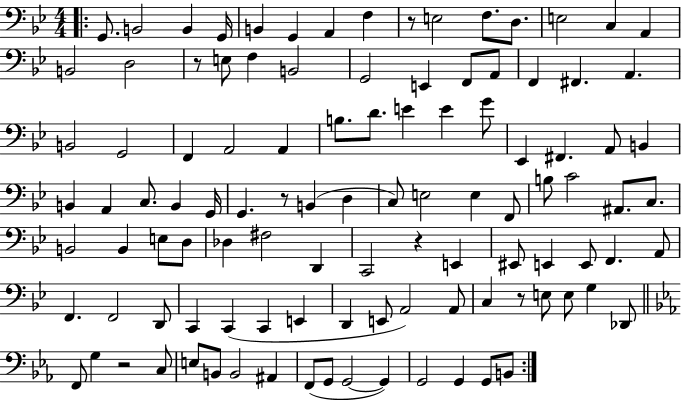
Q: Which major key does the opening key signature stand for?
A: Bb major